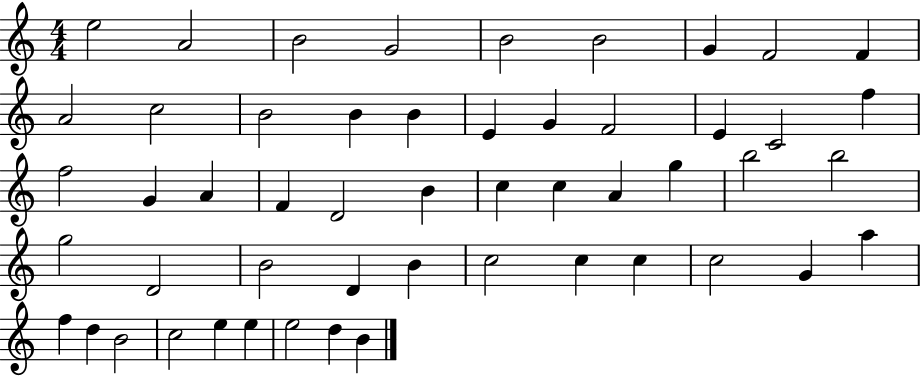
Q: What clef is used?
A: treble